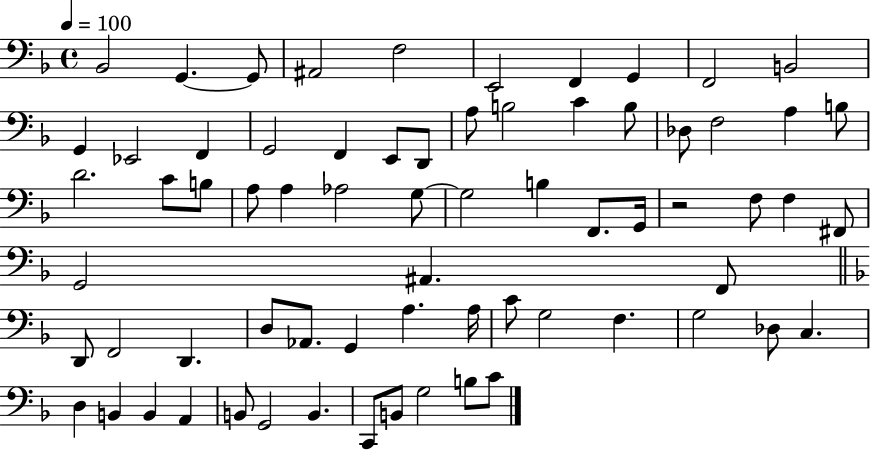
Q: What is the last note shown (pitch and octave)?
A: C4